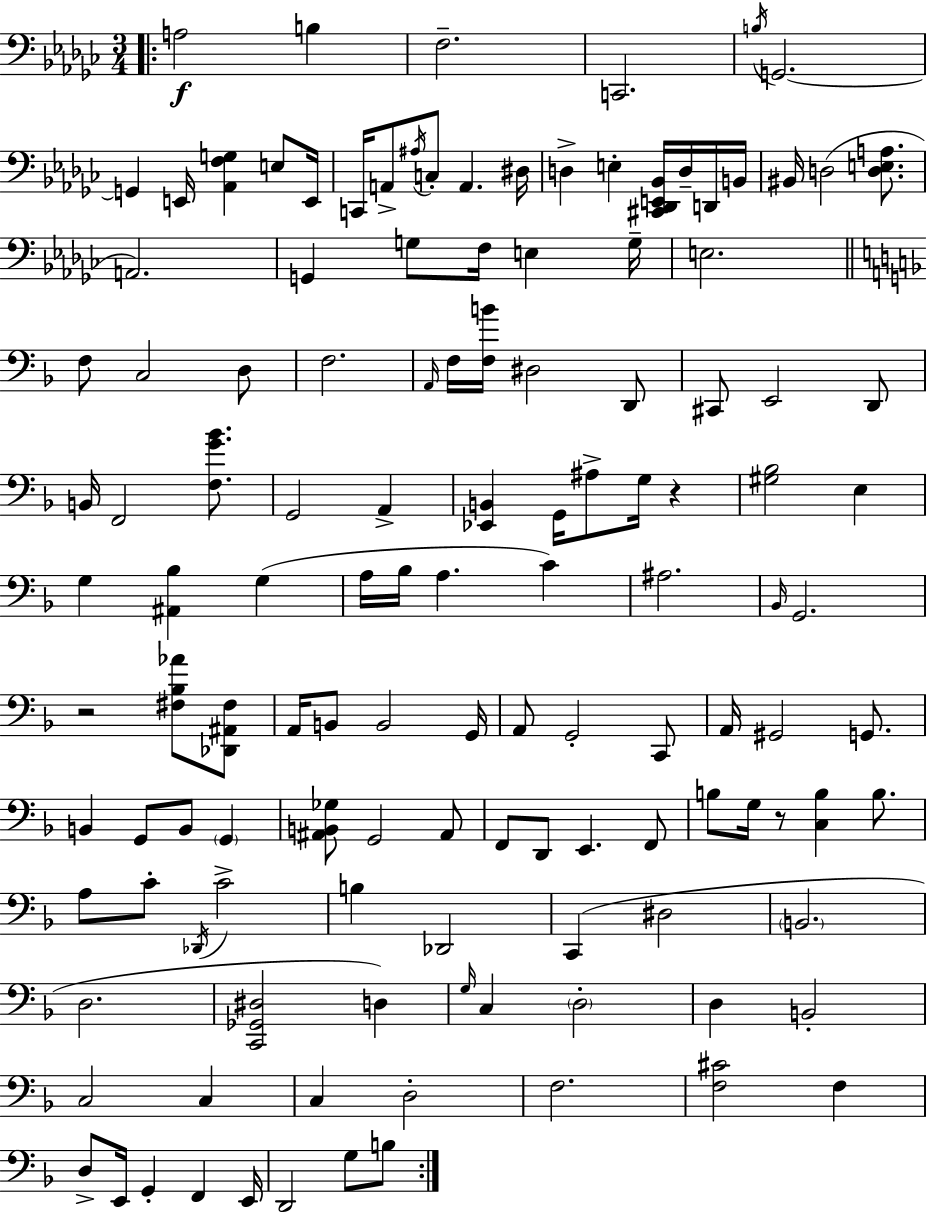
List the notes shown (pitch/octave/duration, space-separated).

A3/h B3/q F3/h. C2/h. {B3/s} G2/h. G2/q E2/s [Ab2,F3,G3]/q E3/e E2/s C2/s A2/e {A#3/s} C3/e A2/q. D#3/s D3/q E3/q [C#2,Db2,E2,Bb2]/s D3/s D2/s B2/s B#2/s D3/h [D3,E3,A3]/e. A2/h. G2/q G3/e F3/s E3/q G3/s E3/h. F3/e C3/h D3/e F3/h. {A2/s} F3/s [F3,B4]/s D#3/h D2/e C#2/e E2/h D2/e B2/s F2/h [F3,G4,Bb4]/e. G2/h A2/q [Eb2,B2]/q G2/s A#3/e G3/s R/q [G#3,Bb3]/h E3/q G3/q [A#2,Bb3]/q G3/q A3/s Bb3/s A3/q. C4/q A#3/h. {Bb2/s} G2/h. R/h [F#3,Bb3,Ab4]/e [Db2,A#2,F#3]/e A2/s B2/e B2/h G2/s A2/e G2/h C2/e A2/s G#2/h G2/e. B2/q G2/e B2/e G2/q [A#2,B2,Gb3]/e G2/h A#2/e F2/e D2/e E2/q. F2/e B3/e G3/s R/e [C3,B3]/q B3/e. A3/e C4/e {Db2/s} C4/h B3/q Db2/h C2/q D#3/h B2/h. D3/h. [C2,Gb2,D#3]/h D3/q {G3/s} C3/q D3/h D3/q B2/h C3/h C3/q C3/q D3/h F3/h. [F3,C#4]/h F3/q D3/e E2/s G2/q F2/q E2/s D2/h G3/e B3/e